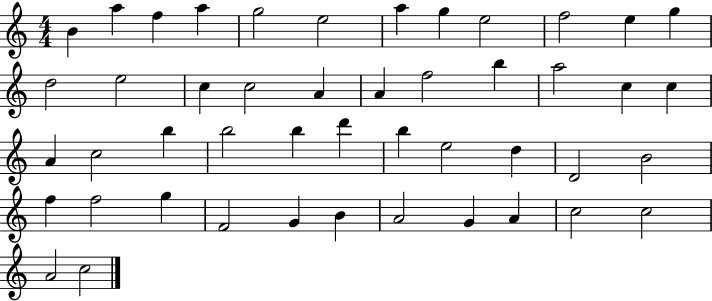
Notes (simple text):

B4/q A5/q F5/q A5/q G5/h E5/h A5/q G5/q E5/h F5/h E5/q G5/q D5/h E5/h C5/q C5/h A4/q A4/q F5/h B5/q A5/h C5/q C5/q A4/q C5/h B5/q B5/h B5/q D6/q B5/q E5/h D5/q D4/h B4/h F5/q F5/h G5/q F4/h G4/q B4/q A4/h G4/q A4/q C5/h C5/h A4/h C5/h